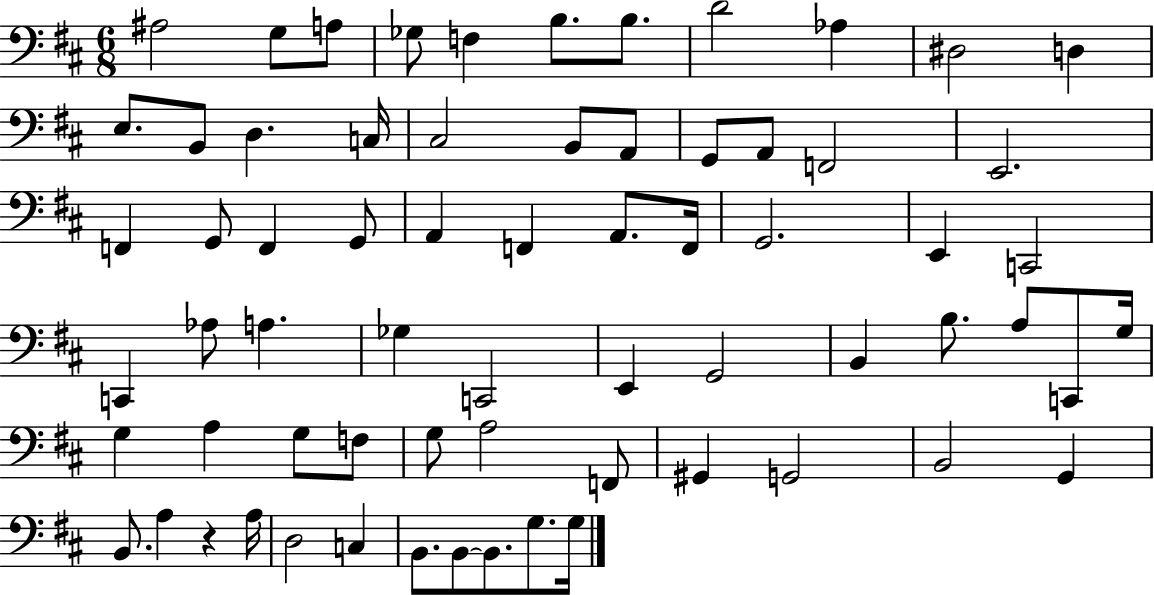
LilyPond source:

{
  \clef bass
  \numericTimeSignature
  \time 6/8
  \key d \major
  ais2 g8 a8 | ges8 f4 b8. b8. | d'2 aes4 | dis2 d4 | \break e8. b,8 d4. c16 | cis2 b,8 a,8 | g,8 a,8 f,2 | e,2. | \break f,4 g,8 f,4 g,8 | a,4 f,4 a,8. f,16 | g,2. | e,4 c,2 | \break c,4 aes8 a4. | ges4 c,2 | e,4 g,2 | b,4 b8. a8 c,8 g16 | \break g4 a4 g8 f8 | g8 a2 f,8 | gis,4 g,2 | b,2 g,4 | \break b,8. a4 r4 a16 | d2 c4 | b,8. b,8~ b,8. g8. g16 | \bar "|."
}